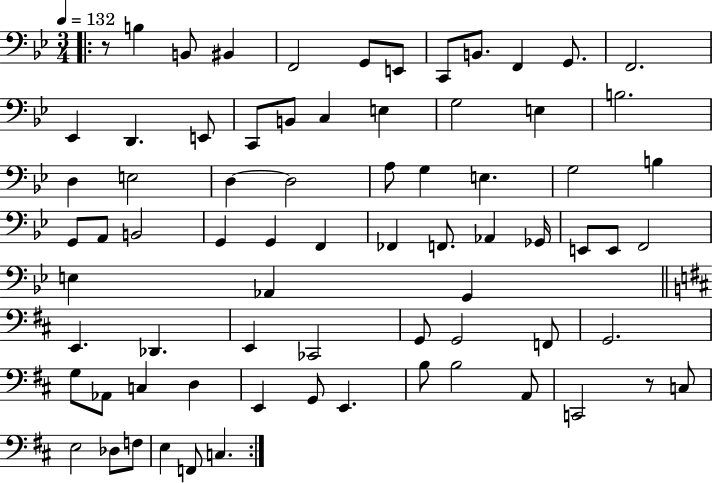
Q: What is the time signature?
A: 3/4